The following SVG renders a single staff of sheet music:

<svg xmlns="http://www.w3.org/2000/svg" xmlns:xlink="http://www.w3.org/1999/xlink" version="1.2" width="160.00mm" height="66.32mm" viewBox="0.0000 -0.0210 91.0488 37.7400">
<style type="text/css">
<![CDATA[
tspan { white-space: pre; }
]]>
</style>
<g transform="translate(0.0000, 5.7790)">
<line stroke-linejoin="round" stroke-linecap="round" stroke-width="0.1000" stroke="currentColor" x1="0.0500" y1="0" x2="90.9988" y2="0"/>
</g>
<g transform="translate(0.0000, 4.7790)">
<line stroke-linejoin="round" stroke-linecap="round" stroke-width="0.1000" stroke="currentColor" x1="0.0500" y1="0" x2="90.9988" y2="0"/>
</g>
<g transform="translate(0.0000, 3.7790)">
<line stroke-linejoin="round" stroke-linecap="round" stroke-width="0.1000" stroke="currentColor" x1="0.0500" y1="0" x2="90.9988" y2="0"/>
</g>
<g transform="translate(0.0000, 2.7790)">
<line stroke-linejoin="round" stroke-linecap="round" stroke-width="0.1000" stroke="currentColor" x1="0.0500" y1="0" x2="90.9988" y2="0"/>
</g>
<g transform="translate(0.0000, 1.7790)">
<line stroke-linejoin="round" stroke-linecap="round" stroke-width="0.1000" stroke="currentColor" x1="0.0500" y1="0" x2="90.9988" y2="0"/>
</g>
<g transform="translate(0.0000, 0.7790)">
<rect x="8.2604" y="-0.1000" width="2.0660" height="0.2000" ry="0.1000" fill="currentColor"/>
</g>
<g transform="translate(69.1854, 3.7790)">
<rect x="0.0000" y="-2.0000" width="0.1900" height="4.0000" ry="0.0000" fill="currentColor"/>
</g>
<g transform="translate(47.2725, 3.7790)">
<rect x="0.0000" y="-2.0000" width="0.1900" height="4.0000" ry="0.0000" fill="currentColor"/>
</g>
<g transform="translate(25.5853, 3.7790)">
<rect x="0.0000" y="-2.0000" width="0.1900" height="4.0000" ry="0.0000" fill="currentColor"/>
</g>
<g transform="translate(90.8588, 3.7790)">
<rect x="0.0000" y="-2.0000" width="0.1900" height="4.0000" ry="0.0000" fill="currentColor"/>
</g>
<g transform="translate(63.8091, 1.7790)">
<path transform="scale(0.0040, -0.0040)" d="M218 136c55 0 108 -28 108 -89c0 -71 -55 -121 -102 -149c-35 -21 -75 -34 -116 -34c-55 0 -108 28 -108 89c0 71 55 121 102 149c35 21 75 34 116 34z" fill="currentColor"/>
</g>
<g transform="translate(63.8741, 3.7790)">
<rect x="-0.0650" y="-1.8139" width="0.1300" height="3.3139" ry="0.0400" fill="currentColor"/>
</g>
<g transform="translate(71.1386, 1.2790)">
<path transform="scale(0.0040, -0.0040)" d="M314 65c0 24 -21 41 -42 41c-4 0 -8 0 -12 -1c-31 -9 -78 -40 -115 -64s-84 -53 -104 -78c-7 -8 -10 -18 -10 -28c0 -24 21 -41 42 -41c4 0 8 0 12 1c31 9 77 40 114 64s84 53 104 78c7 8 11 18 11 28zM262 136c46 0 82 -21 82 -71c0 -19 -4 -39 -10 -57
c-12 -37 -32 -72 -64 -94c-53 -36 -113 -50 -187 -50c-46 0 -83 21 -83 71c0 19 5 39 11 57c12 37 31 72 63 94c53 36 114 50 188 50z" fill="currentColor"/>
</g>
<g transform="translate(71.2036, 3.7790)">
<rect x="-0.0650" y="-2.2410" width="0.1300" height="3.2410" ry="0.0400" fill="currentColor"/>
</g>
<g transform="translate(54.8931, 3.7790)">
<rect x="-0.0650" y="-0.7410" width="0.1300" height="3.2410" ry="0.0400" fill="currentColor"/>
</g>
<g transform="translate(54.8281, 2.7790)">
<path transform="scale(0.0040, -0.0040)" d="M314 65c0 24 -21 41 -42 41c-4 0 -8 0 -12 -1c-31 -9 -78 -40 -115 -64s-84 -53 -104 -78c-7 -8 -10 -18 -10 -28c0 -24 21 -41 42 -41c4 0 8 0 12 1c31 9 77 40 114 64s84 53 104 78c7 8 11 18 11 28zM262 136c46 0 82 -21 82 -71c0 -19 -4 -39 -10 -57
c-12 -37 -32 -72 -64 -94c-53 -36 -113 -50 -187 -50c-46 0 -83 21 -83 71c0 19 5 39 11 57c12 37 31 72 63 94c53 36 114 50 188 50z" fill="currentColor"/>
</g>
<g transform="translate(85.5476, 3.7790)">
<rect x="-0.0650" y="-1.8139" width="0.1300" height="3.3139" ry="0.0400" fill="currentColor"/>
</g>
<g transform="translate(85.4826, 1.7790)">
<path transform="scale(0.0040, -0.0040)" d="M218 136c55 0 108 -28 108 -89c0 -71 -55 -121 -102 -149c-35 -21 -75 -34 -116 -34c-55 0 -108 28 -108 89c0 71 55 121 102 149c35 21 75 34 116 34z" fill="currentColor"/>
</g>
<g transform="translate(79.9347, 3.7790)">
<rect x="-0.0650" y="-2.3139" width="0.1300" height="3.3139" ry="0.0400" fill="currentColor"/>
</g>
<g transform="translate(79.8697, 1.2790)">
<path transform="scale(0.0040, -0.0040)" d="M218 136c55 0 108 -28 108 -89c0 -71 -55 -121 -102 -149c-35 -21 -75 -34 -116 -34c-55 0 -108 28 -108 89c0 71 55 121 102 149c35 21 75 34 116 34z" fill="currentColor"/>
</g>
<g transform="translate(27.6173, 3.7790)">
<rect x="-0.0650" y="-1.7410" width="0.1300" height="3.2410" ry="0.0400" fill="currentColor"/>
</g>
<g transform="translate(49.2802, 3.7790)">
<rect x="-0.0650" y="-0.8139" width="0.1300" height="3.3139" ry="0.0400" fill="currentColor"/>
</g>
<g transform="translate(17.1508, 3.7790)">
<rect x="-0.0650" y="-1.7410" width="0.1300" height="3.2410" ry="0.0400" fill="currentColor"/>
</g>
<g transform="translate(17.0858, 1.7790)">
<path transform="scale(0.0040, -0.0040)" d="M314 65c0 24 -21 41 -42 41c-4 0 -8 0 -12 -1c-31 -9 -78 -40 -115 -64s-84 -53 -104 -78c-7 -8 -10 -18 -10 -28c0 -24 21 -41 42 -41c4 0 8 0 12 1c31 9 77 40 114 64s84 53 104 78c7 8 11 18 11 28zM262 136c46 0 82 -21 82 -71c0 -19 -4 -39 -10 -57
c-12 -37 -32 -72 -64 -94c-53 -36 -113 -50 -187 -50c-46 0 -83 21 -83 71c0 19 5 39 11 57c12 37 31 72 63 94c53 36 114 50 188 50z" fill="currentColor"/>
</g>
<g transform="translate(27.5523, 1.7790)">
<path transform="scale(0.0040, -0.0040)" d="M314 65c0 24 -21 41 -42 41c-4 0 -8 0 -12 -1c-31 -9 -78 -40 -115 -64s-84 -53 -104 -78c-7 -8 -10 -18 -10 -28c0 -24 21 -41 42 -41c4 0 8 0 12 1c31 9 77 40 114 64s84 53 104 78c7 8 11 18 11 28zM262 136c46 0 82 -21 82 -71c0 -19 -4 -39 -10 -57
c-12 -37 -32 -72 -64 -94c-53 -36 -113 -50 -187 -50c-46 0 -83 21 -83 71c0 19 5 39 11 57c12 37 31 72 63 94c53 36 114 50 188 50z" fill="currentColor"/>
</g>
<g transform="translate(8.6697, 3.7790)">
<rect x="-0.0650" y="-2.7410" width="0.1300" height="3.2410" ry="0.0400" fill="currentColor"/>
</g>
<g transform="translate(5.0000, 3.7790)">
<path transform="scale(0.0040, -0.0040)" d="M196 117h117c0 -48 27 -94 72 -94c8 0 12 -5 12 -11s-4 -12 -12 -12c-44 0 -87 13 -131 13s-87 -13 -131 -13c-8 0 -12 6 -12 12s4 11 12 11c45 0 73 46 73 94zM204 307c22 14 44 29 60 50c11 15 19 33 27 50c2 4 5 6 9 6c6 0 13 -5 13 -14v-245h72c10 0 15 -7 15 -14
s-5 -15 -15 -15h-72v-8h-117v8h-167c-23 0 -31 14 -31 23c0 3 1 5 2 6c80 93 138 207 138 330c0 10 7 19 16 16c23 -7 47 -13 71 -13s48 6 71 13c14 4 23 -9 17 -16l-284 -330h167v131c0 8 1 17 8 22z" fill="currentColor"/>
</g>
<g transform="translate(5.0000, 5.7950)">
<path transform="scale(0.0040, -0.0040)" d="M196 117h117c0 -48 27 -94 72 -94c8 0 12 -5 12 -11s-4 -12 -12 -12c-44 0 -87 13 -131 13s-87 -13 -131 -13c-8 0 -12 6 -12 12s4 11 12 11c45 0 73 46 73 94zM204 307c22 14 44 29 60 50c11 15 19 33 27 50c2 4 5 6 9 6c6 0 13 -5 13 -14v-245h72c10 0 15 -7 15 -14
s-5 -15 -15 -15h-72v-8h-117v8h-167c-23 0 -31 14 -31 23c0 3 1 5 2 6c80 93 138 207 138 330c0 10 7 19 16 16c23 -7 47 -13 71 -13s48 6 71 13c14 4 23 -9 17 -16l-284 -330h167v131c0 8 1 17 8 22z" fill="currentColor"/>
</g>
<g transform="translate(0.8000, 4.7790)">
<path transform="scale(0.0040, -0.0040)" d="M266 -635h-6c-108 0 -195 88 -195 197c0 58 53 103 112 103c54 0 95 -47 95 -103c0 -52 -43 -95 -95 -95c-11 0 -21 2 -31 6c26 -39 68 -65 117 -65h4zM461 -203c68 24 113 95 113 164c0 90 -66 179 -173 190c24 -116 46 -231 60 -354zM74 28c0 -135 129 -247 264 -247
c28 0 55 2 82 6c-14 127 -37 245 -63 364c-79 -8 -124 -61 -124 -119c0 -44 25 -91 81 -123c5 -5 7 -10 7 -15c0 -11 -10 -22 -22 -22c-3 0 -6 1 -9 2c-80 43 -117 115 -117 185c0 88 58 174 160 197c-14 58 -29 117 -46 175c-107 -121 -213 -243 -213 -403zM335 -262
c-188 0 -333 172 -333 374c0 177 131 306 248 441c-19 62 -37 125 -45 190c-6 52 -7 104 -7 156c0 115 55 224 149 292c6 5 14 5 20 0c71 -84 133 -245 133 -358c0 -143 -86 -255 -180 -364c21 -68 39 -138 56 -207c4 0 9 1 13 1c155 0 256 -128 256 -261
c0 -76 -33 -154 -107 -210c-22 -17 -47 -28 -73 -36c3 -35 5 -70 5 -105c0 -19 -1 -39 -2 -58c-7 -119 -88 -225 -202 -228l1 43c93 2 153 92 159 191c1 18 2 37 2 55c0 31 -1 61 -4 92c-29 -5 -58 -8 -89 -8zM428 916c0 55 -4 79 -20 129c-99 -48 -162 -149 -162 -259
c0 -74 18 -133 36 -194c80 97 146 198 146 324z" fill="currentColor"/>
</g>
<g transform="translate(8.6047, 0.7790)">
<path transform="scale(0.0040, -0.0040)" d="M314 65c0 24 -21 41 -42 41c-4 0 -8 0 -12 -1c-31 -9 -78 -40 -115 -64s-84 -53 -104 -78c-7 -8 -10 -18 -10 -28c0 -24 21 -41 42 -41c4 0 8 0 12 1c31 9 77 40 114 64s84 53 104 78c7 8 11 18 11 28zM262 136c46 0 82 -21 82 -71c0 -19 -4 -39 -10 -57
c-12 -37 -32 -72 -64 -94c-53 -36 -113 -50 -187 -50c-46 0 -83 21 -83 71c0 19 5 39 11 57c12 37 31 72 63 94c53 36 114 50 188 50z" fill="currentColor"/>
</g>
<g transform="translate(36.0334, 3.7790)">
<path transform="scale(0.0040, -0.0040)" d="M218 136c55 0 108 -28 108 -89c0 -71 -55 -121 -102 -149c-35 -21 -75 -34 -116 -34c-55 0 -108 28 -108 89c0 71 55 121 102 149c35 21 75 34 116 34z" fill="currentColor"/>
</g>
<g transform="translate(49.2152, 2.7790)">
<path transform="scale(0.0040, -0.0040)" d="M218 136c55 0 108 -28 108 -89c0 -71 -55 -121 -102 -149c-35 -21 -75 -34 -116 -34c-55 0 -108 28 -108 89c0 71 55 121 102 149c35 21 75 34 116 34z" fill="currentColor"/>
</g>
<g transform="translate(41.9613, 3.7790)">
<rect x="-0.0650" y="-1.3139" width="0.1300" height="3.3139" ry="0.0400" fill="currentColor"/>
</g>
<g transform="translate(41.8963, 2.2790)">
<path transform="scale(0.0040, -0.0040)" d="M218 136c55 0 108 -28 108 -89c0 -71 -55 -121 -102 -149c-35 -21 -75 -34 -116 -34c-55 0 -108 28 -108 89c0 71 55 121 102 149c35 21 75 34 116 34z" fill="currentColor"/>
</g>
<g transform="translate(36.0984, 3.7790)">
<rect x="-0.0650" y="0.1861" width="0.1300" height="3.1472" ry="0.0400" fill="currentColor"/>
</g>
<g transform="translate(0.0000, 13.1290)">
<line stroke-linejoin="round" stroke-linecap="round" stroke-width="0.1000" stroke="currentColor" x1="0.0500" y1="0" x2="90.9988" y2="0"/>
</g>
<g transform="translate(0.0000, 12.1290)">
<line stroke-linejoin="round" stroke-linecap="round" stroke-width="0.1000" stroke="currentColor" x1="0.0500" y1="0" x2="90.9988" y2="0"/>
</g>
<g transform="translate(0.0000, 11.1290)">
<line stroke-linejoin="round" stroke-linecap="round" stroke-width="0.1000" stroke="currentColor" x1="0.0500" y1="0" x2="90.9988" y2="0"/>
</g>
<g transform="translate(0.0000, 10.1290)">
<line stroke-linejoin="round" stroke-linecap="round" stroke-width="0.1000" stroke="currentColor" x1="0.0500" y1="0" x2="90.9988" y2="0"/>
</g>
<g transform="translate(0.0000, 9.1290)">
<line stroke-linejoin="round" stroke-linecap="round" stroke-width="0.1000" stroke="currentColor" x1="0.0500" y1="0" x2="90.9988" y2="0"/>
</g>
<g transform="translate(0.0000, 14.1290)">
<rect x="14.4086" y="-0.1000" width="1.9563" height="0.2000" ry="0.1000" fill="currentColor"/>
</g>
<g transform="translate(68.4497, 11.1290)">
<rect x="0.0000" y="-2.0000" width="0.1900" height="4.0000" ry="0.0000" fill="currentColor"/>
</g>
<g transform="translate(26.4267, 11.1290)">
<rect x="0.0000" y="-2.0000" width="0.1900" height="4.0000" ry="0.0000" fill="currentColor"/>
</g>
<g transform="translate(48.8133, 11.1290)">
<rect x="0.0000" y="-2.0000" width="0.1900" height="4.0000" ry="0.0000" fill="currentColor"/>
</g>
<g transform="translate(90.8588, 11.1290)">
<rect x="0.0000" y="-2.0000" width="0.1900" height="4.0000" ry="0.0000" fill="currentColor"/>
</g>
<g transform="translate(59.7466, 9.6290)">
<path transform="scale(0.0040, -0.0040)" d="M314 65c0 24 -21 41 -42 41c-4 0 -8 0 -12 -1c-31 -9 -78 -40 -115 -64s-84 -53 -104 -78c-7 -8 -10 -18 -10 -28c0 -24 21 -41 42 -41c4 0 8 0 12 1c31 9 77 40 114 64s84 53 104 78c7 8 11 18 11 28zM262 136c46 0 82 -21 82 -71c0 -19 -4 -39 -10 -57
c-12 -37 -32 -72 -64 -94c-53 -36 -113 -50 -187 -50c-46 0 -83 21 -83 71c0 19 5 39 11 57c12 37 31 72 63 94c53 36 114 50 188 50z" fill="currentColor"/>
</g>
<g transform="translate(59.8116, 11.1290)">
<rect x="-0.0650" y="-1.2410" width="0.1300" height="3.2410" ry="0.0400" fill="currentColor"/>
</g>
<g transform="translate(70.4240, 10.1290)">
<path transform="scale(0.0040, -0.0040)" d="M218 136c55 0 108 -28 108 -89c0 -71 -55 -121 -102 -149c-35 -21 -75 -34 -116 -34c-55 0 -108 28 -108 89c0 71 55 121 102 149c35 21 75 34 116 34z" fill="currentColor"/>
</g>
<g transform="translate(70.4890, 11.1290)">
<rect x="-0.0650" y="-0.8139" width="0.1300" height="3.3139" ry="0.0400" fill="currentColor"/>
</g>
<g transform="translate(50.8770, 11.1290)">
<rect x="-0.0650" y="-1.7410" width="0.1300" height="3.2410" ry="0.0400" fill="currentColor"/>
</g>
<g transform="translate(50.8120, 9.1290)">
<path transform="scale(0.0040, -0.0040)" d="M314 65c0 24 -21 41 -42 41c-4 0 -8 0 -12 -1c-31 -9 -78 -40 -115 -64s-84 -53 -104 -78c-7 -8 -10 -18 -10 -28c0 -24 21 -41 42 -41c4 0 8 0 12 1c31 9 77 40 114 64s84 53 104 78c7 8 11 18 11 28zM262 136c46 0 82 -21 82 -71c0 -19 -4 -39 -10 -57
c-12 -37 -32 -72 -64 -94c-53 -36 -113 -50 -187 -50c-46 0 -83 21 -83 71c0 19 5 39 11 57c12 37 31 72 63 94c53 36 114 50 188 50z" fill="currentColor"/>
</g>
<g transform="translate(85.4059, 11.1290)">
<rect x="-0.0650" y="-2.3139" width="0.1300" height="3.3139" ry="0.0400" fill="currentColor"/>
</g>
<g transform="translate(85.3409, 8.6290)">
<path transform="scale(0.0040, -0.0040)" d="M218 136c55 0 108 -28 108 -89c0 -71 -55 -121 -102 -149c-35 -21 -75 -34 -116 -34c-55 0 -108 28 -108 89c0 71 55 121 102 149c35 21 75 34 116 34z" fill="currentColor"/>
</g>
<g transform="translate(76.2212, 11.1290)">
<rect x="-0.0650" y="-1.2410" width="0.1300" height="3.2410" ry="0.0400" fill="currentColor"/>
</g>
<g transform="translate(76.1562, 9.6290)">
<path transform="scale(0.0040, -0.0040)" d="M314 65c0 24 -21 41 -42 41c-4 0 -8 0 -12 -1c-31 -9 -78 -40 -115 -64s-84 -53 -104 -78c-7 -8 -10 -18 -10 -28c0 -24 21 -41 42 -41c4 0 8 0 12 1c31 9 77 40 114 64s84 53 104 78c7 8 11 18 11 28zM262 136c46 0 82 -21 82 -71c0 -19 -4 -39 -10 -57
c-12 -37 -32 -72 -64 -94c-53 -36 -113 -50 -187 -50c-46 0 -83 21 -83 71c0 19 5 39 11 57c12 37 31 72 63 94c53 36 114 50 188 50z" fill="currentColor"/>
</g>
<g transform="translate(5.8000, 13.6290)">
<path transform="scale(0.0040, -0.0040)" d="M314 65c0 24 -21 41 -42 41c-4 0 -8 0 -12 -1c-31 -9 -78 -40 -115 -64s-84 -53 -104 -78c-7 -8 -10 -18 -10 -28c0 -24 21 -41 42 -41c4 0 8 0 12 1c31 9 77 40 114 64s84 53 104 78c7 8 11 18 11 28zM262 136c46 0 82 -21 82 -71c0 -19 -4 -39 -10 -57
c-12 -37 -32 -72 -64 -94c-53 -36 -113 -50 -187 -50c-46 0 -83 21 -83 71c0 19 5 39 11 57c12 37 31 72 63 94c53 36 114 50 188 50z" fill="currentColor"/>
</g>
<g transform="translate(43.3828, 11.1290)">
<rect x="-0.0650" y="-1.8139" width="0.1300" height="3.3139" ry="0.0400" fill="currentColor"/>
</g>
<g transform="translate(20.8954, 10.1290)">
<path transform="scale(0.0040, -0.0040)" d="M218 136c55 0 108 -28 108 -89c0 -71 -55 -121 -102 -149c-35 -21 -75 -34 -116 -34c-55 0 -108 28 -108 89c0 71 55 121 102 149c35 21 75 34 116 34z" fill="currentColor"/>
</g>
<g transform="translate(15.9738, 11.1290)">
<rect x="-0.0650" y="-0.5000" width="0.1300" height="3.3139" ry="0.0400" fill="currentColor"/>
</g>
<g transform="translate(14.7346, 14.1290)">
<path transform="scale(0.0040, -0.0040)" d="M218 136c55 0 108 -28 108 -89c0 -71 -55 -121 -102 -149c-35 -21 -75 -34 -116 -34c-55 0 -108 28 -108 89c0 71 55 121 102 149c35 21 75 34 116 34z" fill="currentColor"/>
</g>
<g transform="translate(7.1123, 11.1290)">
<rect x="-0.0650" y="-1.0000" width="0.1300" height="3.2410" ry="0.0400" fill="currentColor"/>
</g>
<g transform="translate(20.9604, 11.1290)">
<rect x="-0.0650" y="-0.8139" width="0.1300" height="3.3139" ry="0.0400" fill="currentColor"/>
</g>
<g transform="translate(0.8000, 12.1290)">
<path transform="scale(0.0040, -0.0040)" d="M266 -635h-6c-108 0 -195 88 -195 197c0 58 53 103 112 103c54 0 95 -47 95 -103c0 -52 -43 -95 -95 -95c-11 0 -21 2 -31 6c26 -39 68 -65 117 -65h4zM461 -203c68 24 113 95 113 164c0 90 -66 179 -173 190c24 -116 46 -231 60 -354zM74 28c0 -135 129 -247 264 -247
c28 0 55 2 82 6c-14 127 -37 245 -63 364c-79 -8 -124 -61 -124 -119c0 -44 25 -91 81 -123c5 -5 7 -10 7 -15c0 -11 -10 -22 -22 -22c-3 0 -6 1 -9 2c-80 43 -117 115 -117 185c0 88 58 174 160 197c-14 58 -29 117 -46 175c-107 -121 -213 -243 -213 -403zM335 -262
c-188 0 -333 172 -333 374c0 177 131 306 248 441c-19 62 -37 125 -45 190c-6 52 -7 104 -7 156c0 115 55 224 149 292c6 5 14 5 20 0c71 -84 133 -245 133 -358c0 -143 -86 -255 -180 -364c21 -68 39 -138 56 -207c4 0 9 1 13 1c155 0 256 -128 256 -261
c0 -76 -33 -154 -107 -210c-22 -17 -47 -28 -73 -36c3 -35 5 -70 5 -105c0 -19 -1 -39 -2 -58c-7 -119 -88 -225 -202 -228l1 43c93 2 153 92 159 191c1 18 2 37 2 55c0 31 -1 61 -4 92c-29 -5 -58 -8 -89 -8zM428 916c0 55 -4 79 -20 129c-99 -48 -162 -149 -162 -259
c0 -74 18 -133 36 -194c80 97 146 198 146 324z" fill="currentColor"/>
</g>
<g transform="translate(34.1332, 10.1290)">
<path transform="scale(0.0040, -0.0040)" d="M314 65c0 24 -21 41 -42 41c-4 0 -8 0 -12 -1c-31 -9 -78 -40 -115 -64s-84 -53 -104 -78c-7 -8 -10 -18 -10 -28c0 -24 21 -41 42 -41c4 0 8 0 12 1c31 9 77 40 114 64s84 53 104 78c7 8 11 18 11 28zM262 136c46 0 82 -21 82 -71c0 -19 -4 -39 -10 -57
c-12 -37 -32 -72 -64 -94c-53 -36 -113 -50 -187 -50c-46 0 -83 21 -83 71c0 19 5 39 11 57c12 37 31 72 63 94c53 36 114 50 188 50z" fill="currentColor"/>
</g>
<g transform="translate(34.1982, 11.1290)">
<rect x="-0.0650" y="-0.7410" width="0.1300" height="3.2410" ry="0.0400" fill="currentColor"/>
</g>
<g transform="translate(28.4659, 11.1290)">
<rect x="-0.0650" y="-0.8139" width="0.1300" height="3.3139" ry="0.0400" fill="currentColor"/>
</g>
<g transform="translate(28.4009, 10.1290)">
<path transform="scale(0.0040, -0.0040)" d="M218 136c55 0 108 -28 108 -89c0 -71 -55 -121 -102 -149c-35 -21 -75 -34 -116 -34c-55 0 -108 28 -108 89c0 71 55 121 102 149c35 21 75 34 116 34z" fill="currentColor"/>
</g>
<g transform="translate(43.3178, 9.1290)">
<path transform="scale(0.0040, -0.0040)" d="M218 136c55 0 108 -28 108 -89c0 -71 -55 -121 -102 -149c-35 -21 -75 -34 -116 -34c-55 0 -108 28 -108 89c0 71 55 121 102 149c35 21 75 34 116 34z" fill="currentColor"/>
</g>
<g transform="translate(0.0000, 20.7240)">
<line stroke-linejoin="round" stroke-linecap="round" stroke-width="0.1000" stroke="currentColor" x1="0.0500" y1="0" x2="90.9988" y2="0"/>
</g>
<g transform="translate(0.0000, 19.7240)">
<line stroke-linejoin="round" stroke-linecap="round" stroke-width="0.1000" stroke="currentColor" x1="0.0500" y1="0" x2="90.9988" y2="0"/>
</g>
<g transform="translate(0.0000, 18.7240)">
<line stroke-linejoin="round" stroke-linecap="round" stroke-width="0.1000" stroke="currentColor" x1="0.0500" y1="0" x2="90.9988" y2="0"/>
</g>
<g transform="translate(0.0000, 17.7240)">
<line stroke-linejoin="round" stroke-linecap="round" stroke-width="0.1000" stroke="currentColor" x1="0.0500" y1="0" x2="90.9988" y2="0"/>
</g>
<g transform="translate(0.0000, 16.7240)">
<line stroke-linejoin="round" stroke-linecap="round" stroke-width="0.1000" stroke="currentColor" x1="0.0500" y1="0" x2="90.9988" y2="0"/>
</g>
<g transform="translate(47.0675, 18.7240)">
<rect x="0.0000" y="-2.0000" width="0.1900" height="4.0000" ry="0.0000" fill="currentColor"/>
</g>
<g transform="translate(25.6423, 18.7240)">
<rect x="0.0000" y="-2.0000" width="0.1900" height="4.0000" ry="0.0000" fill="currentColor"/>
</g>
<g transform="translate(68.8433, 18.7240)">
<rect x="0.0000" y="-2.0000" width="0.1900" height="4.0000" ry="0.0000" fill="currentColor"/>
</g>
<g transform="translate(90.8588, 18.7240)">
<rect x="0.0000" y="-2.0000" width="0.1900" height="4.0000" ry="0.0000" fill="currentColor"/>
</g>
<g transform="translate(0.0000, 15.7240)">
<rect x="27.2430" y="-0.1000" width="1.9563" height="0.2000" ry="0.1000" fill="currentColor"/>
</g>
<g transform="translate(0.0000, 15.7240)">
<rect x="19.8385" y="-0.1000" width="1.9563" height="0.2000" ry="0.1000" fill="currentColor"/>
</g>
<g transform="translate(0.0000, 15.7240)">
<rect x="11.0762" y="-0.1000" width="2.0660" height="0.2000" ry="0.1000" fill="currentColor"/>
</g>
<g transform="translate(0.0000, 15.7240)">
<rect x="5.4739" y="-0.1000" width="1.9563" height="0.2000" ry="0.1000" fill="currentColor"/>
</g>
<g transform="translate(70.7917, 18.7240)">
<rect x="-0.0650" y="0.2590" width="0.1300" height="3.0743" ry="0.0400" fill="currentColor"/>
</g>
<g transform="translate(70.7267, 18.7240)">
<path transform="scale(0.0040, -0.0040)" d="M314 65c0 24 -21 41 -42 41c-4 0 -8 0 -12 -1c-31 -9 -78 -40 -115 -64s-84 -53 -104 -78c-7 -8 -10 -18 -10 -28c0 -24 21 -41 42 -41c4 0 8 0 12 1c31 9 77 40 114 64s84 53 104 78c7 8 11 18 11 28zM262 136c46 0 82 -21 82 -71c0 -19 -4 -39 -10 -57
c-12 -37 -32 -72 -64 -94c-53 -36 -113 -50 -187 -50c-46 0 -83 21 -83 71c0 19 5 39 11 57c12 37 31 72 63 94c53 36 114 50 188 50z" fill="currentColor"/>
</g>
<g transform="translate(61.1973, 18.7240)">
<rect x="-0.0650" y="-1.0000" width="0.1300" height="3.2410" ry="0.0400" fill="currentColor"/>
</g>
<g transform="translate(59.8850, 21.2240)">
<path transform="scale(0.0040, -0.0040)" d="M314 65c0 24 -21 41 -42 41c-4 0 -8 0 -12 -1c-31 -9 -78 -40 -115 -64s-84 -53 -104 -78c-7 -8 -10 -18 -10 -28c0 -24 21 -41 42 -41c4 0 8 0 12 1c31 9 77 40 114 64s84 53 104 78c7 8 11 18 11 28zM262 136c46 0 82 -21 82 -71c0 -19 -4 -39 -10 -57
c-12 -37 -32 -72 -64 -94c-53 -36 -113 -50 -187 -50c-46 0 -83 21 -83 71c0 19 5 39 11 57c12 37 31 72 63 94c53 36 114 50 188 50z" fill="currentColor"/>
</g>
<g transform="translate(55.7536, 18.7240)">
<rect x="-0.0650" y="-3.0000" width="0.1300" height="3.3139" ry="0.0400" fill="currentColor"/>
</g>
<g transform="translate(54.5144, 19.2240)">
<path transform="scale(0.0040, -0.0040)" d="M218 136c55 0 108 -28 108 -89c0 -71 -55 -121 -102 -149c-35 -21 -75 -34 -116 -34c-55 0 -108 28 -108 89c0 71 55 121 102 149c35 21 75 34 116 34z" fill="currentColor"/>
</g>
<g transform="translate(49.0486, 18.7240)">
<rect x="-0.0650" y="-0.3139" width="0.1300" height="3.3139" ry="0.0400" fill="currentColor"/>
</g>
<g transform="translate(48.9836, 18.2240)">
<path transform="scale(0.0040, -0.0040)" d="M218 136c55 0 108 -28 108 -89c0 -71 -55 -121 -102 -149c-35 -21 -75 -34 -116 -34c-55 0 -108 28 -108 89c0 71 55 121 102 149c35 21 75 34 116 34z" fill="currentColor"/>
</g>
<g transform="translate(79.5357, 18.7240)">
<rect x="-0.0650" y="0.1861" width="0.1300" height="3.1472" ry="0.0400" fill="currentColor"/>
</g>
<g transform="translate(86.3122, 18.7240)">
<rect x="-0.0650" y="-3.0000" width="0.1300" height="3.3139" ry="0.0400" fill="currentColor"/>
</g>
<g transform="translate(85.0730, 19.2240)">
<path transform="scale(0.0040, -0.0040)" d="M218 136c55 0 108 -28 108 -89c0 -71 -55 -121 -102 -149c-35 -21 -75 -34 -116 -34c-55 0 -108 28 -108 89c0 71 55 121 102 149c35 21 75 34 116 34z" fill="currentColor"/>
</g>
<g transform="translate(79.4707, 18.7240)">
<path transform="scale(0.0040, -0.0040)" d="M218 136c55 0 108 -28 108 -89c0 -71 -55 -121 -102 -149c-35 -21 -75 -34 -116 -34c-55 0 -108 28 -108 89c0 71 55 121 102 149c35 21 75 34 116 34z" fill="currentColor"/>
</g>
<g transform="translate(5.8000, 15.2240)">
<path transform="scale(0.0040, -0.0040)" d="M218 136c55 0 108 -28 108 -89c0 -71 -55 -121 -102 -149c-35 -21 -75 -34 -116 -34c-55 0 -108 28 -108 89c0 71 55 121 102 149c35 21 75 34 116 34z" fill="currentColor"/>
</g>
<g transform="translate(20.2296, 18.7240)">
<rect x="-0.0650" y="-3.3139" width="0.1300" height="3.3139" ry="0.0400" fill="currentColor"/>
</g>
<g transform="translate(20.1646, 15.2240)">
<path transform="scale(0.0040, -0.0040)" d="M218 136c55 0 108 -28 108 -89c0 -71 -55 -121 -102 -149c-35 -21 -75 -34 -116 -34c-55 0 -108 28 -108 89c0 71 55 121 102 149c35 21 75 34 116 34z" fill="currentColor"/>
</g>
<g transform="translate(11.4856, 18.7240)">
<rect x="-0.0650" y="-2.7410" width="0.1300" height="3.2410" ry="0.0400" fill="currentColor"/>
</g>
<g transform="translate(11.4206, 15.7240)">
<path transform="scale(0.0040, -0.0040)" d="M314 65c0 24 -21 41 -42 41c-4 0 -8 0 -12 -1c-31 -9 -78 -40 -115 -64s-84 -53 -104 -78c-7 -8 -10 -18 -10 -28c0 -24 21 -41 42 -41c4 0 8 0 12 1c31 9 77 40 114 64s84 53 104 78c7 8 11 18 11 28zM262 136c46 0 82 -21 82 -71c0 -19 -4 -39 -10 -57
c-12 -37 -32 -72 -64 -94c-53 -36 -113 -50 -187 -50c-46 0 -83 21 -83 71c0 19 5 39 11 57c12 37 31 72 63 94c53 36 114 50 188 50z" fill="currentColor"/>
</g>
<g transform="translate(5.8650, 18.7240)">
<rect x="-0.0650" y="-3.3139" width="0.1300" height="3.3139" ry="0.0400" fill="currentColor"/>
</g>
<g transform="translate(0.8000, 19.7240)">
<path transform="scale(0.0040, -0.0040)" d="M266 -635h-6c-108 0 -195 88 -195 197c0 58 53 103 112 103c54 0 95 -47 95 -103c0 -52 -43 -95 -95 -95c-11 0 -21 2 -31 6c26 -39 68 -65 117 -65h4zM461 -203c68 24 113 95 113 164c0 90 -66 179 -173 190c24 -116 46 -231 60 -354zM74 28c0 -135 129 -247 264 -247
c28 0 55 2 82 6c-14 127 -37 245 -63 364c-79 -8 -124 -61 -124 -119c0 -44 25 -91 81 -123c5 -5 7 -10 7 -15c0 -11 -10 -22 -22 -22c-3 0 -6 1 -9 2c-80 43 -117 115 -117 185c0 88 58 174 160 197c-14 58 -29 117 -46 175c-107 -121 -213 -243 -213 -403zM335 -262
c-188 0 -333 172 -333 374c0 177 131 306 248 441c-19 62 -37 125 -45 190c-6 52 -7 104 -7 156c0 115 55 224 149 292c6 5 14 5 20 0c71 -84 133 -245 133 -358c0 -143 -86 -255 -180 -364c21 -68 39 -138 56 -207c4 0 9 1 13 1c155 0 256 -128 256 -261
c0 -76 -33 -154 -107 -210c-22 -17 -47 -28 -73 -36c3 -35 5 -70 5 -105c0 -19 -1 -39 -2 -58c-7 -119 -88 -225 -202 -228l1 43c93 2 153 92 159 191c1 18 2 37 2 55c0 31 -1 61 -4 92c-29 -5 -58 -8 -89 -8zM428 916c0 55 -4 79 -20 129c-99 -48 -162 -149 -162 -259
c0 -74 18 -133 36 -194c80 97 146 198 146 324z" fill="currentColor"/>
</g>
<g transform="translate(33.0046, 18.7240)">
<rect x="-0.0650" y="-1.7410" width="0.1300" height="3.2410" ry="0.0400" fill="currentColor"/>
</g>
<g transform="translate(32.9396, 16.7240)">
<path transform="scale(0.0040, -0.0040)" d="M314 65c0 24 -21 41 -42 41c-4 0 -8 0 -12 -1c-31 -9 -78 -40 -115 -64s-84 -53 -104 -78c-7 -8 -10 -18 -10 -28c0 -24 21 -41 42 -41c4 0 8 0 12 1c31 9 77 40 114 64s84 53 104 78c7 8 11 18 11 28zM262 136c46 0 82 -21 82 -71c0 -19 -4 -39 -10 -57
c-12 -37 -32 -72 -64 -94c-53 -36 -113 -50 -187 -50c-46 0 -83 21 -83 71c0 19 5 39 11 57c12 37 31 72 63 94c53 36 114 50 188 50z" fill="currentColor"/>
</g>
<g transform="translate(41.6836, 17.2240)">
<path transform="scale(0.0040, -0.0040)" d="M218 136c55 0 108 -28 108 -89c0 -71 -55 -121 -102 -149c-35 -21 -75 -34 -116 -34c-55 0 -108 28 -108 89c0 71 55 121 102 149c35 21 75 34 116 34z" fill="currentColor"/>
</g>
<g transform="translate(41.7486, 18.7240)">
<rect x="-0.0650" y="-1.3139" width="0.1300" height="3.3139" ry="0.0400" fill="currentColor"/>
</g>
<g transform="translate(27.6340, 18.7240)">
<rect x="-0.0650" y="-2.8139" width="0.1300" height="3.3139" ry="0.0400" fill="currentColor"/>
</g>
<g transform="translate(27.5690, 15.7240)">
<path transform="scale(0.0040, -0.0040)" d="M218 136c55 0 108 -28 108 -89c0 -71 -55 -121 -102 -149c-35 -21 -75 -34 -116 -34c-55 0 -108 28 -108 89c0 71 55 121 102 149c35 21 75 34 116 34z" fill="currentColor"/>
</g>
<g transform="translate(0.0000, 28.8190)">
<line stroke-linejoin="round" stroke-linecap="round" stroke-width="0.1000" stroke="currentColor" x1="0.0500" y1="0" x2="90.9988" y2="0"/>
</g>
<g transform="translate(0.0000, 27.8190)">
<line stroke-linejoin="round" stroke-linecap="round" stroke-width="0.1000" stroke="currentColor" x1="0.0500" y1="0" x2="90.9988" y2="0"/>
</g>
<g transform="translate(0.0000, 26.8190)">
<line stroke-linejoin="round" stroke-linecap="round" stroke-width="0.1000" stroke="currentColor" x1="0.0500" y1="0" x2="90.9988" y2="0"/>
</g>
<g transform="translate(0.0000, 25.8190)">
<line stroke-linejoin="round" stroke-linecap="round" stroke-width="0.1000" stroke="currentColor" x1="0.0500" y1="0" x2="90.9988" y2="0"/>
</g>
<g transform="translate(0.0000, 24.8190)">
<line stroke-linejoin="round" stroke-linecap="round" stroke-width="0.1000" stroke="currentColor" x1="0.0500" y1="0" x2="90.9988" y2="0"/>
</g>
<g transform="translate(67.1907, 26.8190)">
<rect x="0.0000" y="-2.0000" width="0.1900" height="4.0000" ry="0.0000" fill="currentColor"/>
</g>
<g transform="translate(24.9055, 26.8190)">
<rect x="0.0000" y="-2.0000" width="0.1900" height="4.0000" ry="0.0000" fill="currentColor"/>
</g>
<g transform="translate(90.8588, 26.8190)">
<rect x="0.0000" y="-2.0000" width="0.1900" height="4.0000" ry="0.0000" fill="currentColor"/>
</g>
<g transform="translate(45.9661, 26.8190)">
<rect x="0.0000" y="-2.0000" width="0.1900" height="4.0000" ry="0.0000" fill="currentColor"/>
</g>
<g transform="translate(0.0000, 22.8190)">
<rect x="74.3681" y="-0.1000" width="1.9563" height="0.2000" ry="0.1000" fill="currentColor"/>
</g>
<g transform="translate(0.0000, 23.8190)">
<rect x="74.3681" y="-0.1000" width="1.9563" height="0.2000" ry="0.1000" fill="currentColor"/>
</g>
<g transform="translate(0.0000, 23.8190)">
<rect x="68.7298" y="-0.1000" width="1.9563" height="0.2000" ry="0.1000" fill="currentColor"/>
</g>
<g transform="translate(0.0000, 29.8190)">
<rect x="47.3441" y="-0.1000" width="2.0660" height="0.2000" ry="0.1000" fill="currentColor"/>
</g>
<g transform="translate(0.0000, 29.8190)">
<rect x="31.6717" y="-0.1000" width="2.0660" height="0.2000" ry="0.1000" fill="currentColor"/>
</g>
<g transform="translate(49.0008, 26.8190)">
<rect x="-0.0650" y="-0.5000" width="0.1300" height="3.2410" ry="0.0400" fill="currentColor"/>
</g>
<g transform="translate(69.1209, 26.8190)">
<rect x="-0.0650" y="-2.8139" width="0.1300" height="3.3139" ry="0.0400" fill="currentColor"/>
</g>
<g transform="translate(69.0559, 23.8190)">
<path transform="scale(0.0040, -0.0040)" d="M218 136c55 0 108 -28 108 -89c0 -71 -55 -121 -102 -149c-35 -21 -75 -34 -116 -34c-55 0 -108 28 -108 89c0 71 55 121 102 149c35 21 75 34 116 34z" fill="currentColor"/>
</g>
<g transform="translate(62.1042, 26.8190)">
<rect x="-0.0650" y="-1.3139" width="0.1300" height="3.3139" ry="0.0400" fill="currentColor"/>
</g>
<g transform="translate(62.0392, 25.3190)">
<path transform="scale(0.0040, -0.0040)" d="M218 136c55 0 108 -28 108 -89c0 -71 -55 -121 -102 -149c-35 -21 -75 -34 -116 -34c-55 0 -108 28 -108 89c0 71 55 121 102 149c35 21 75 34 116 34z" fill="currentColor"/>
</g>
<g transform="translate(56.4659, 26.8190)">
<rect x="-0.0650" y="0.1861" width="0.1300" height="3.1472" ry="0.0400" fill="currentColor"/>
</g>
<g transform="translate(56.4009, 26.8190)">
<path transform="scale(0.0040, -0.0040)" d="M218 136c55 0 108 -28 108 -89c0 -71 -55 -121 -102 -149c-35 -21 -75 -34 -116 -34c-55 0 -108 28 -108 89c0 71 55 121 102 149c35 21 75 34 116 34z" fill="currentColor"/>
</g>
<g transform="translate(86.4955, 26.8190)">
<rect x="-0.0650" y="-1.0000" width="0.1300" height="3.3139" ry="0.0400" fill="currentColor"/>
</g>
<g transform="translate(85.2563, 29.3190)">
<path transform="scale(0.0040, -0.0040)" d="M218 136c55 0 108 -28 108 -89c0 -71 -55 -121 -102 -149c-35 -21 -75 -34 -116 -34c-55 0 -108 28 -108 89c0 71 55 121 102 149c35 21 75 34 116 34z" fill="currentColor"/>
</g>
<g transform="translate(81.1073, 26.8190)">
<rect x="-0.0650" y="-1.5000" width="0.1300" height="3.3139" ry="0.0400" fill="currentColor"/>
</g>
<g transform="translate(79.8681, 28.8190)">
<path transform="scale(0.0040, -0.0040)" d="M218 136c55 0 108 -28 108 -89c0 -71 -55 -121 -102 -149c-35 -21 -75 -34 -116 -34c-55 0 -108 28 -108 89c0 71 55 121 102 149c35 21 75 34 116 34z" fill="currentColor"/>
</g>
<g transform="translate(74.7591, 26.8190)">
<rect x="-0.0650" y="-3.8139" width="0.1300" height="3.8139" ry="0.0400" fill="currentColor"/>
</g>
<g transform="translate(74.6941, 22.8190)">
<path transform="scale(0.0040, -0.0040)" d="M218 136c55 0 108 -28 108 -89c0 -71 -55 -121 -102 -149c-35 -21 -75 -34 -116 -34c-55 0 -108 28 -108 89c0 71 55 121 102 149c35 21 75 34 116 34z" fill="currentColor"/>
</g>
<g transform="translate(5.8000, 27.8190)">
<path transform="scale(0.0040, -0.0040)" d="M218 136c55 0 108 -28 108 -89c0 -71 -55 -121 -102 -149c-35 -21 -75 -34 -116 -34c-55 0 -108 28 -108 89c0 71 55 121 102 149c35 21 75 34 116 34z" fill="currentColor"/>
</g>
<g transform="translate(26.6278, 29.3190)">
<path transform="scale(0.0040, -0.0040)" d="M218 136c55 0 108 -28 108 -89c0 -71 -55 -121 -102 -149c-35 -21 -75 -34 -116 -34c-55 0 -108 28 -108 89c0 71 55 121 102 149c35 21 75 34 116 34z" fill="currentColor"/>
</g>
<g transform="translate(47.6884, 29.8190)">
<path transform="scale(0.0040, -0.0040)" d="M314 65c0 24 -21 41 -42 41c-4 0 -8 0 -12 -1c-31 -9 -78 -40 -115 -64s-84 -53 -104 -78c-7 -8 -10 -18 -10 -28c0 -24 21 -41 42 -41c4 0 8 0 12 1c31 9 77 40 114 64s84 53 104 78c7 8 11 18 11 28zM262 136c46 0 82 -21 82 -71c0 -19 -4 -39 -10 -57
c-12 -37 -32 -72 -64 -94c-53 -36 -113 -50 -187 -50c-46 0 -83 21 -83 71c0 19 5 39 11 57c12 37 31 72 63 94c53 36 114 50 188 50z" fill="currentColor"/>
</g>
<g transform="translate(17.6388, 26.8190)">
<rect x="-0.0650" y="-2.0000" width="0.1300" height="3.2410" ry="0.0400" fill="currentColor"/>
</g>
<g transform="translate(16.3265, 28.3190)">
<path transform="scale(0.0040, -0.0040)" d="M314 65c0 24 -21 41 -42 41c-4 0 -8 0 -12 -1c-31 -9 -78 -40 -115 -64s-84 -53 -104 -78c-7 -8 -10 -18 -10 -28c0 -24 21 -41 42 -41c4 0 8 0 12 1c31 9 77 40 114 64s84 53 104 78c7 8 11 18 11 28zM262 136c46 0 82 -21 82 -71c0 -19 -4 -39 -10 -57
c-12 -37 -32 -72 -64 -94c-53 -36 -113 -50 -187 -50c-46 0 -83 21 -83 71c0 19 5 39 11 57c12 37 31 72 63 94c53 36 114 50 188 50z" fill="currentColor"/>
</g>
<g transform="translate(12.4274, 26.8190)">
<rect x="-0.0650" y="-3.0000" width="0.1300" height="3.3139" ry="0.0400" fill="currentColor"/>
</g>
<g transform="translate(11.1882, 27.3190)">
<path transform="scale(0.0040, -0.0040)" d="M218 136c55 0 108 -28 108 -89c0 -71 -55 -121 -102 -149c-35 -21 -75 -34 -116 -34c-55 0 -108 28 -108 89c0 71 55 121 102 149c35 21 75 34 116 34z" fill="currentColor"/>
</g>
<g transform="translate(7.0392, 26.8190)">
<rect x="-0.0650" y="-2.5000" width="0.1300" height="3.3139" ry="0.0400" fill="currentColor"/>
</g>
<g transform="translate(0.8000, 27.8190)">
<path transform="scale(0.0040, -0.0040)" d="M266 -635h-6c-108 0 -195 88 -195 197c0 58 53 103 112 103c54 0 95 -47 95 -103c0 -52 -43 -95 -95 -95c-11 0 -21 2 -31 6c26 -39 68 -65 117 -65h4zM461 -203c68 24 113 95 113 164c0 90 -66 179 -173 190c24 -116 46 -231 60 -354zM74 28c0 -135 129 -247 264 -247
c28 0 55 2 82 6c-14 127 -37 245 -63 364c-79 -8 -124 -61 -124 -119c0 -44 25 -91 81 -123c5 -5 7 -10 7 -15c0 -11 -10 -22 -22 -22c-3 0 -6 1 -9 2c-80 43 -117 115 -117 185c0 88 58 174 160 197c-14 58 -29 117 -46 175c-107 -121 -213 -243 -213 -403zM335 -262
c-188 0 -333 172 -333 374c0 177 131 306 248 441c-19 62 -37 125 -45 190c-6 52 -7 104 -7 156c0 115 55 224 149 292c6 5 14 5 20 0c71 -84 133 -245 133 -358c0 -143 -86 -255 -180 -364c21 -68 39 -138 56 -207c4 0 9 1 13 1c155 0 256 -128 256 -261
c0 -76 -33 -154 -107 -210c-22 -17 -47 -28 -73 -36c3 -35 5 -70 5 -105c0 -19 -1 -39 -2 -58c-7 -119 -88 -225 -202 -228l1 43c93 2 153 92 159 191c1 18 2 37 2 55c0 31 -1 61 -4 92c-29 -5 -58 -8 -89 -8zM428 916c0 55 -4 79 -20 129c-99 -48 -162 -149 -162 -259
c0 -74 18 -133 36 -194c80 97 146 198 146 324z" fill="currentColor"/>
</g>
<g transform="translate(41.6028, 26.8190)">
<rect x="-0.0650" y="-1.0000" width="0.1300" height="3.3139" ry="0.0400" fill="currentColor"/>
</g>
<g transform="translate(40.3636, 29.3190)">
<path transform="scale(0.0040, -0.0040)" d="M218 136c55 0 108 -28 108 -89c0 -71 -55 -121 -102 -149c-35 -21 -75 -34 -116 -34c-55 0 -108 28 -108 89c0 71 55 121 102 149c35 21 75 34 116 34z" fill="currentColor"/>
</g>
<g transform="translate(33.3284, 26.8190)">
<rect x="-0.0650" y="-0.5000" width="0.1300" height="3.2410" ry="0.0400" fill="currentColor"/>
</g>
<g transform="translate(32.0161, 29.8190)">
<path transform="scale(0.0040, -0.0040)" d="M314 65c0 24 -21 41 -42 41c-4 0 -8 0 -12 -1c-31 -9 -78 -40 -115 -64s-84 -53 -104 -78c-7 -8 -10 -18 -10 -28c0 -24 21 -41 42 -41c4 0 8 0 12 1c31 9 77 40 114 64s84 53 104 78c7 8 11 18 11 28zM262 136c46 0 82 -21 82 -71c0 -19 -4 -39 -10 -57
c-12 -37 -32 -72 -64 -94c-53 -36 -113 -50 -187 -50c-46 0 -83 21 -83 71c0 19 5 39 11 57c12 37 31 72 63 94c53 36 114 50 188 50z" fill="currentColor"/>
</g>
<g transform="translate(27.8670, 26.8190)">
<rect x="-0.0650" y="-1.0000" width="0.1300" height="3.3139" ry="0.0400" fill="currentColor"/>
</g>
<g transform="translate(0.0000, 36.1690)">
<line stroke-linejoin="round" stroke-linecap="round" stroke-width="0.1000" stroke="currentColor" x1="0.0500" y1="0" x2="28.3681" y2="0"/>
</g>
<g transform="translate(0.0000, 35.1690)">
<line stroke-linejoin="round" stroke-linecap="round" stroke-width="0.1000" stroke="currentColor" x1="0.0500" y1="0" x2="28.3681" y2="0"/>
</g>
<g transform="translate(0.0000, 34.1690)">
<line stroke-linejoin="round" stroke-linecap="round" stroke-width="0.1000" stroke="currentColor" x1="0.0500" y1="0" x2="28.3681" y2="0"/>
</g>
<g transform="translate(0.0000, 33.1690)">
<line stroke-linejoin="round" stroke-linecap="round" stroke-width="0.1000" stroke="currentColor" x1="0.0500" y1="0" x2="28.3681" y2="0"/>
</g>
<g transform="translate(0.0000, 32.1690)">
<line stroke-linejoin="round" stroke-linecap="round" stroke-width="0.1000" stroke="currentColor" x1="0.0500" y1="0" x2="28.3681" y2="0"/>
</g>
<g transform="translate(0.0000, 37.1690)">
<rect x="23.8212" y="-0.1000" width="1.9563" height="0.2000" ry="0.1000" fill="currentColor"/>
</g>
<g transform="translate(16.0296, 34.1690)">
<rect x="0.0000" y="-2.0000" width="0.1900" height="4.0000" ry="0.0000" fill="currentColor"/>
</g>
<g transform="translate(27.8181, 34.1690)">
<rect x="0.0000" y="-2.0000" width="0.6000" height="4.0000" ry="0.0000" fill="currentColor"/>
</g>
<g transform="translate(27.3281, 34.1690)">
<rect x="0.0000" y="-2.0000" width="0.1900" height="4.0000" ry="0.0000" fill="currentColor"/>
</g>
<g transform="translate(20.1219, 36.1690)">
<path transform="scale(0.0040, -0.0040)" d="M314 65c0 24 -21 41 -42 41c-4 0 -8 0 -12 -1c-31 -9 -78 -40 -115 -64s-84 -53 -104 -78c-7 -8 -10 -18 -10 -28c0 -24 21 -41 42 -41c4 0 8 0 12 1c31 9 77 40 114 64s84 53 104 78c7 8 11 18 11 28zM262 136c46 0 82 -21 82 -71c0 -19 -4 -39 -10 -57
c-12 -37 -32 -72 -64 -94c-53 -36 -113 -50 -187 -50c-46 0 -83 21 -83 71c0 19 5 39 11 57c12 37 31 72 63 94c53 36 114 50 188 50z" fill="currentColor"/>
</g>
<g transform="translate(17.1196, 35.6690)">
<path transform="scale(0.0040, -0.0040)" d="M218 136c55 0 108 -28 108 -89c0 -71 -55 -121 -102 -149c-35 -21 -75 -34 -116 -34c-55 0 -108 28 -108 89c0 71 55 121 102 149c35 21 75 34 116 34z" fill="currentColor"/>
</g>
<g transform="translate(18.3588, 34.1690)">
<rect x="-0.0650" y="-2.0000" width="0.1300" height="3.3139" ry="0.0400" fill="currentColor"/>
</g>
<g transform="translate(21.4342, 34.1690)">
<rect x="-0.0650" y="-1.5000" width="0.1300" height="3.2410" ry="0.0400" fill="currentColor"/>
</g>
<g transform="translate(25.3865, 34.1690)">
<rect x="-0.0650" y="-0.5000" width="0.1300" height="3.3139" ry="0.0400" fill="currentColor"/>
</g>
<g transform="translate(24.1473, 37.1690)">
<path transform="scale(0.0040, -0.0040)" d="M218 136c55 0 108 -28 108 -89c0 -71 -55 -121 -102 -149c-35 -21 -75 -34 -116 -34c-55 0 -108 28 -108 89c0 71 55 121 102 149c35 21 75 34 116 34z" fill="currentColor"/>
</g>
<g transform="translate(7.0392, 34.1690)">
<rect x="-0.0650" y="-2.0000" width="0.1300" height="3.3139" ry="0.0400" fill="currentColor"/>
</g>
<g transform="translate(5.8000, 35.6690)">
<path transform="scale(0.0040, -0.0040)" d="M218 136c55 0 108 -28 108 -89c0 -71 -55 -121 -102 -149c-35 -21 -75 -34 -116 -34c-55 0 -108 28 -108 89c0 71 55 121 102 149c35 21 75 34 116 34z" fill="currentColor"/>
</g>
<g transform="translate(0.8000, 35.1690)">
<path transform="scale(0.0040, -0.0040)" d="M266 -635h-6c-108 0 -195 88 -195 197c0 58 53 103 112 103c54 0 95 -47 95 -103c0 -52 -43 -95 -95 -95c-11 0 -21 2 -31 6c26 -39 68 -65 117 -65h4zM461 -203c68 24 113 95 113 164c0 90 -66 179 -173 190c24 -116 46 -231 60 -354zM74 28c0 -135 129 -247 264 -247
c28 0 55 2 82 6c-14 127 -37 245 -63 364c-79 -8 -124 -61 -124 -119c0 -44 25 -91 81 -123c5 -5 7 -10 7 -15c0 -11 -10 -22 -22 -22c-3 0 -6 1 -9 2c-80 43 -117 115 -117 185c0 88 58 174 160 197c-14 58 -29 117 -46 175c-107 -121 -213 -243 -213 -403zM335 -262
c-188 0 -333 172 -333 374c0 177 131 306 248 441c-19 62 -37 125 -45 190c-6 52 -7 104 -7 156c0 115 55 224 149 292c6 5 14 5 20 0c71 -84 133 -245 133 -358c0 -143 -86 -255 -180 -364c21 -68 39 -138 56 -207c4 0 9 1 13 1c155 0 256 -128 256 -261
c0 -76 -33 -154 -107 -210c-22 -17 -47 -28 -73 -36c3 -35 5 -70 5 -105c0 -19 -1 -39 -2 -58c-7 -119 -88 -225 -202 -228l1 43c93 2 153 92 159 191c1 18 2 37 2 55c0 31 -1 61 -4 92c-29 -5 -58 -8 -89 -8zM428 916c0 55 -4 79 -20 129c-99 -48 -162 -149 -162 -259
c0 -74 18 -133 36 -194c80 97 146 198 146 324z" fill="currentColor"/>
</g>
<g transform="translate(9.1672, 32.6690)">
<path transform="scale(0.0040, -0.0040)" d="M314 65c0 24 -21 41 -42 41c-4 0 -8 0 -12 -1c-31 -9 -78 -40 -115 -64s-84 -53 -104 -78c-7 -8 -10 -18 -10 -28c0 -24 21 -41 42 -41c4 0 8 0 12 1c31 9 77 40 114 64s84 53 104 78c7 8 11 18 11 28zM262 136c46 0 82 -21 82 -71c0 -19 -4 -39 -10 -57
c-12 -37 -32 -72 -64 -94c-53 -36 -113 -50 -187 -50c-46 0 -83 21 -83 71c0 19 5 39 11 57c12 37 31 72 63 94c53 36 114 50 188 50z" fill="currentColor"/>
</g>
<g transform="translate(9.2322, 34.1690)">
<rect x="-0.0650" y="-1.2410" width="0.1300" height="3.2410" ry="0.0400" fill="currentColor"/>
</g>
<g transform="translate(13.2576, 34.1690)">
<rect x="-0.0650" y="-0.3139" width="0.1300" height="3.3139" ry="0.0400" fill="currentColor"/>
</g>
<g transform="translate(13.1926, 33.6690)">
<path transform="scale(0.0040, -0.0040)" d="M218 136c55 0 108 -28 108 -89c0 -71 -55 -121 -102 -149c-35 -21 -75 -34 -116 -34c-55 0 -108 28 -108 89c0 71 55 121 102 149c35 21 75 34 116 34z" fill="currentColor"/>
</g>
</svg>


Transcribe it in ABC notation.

X:1
T:
M:4/4
L:1/8
K:C
a4 f4 | f4 B2 e2 | d2 d4 f2 | g4 g2 f2 |
D4 C2 d2 | d2 d4 f2 | f4 e4 | d2 e4 g2 |
b2 a4 b2 | a2 f4 e2 | c2 A2 D4 | B4 B2 A2 |
G2 A2 F4 | D2 C4 D2 | C4 B2 e2 | a2 c'2 E2 D2 |
F2 e4 c2 | F2 E4 C2 |]